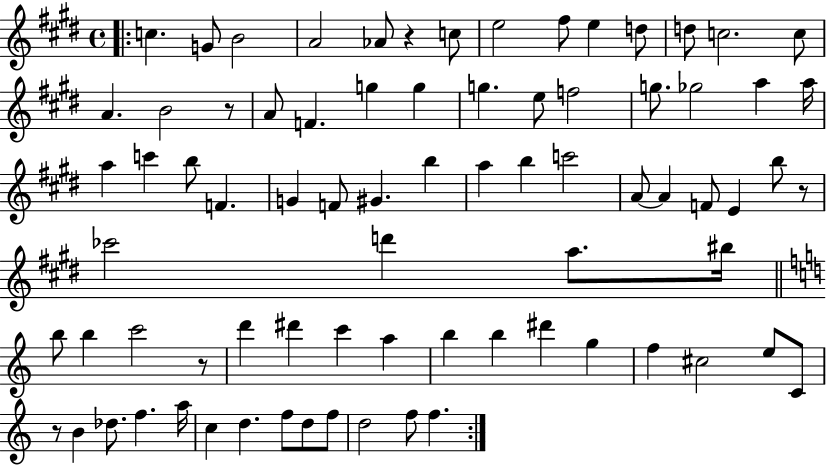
X:1
T:
M:C
L:1/8
K:E
|: =c3 =G B4 | A4 _A z2 =c | e4 f e2 =d | =d =c6 =c |
A3 B4 z | A =F3 =g2 =g2 | =g3 e =f4 | =g3/2 _g4 a2 a/2 |
a2 =c'2 b =F3 | =G2 =F ^G3 b2 | a2 b2 =c'4 | A- A2 =F E2 b z |
_c'4 =d'2 a3/2 ^b/2 ||
K:C
b b2 c'4 z | d'2 ^d'2 c'2 a2 | b2 b2 ^d'2 g2 | f2 ^c4 e =C |
z B2 _d3/2 f3 a/2 | c2 d3 f d f | d4 f f3 :|